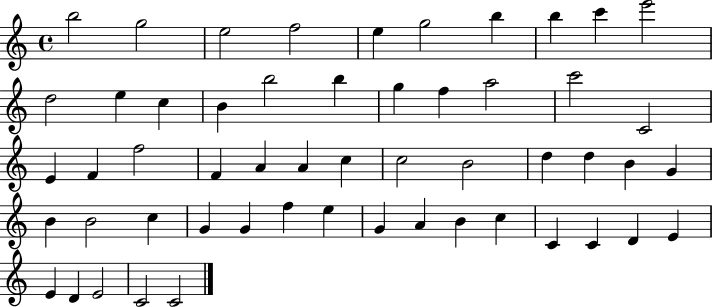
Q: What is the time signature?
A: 4/4